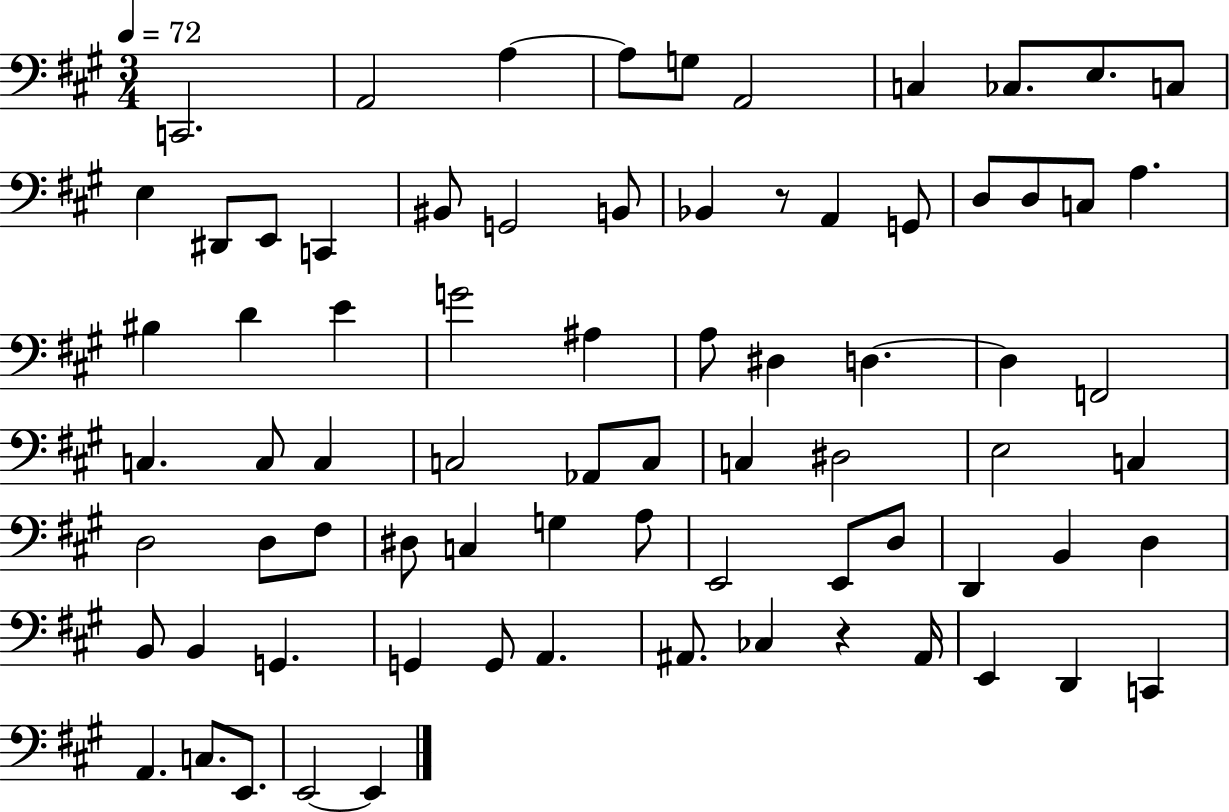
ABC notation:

X:1
T:
M:3/4
L:1/8
Q:1/4=72
K:A clef=bass
=C,,6 | A,,4 A,2- | A, =G, A,,4 | =C,2 _C,3/2 E,3/2 =C, |
E,2 ^D,, E,, =C,,2 | ^B,, =G,,4 =B,, | _B,,2 z A,,2 =G,, | D, D, =C, A,3 |
^B,2 D2 E2 | =G4 ^A,2 | A, ^D,2 =D,3- | D,2 =F,,4 |
=C,3 =C, =C,2 | =C,4 _A,, =C, | =C,2 ^D,4 | E,4 =C,2 |
D,4 D, F, | ^D, =C,2 =G,2 A, | E,,4 E,, D, | D,,2 B,,2 D,2 |
B,, B,,2 =G,,3 | =G,,2 =G,, A,,3 | ^A,,3/2 _C,2 z2 ^A,,/2 | E,,2 D,,2 =C,,2 |
A,,3 =C,3/2 E,,3/2 | E,,4- E,,2 |]